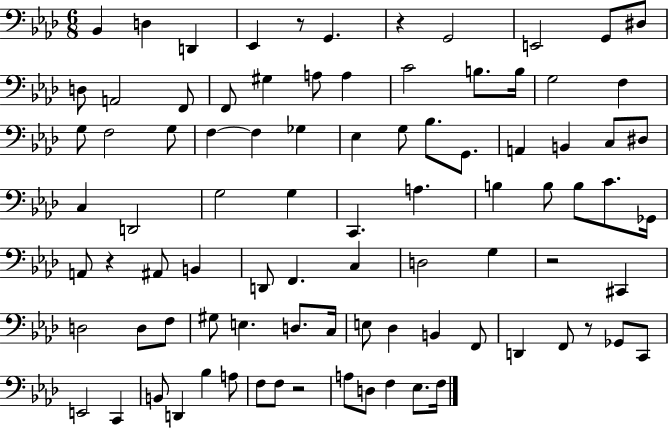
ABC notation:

X:1
T:
M:6/8
L:1/8
K:Ab clef=bass
B,,2 =D,2 =D,,2 | E,,2 z G,,3 | z2 G,,4 | =E,,4 G,, ^D, |
=D, =A,,4 F,, | F,, ^G,2 =A, =A,2 | C4 =B,3/2 =B,/2 | G,4 F,2 |
G, F,4 G, | F,2- F,2 _G,2 | E,2 G, B,3/2 G,,3/2 | =A,,2 =B,,2 C, ^D, |
C,2 =D,,4 | G,4 G,2 | C,,3 =A,3 | =B,2 =B, =B, C3/2 _G,,/2 |
=A,, z2 ^A,, =B,,2 | =D,, F,,3 C,2 | =D,4 G,2 | z4 ^C,,2 |
=D,4 =D, F, | ^G, =E,3 =D,3/2 C,/2 | =E, D,2 =B,,2 F,, | =D,,2 F,, z _G,, C,, |
=E,,4 C,,2 | =B,, =D,,2 _B,2 =A, | F, F, z4 | =A, =D, F,2 E,3/2 F,/2 |]